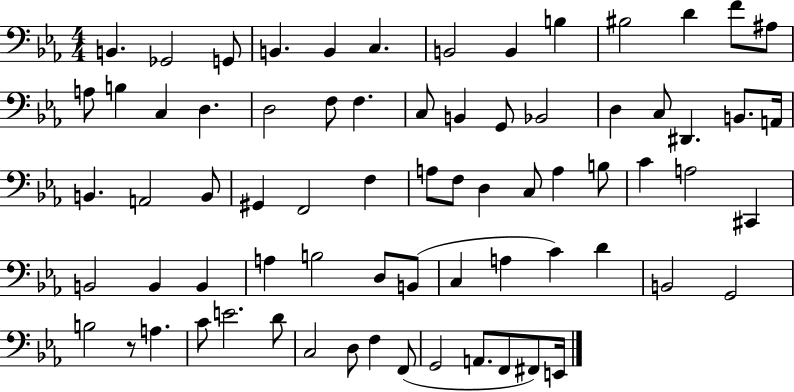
{
  \clef bass
  \numericTimeSignature
  \time 4/4
  \key ees \major
  b,4. ges,2 g,8 | b,4. b,4 c4. | b,2 b,4 b4 | bis2 d'4 f'8 ais8 | \break a8 b4 c4 d4. | d2 f8 f4. | c8 b,4 g,8 bes,2 | d4 c8 dis,4. b,8. a,16 | \break b,4. a,2 b,8 | gis,4 f,2 f4 | a8 f8 d4 c8 a4 b8 | c'4 a2 cis,4 | \break b,2 b,4 b,4 | a4 b2 d8 b,8( | c4 a4 c'4) d'4 | b,2 g,2 | \break b2 r8 a4. | c'8 e'2. d'8 | c2 d8 f4 f,8( | g,2 a,8. f,8 fis,8) e,16 | \break \bar "|."
}